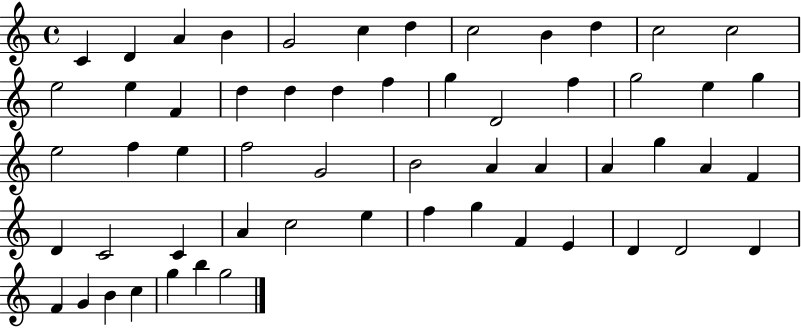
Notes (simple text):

C4/q D4/q A4/q B4/q G4/h C5/q D5/q C5/h B4/q D5/q C5/h C5/h E5/h E5/q F4/q D5/q D5/q D5/q F5/q G5/q D4/h F5/q G5/h E5/q G5/q E5/h F5/q E5/q F5/h G4/h B4/h A4/q A4/q A4/q G5/q A4/q F4/q D4/q C4/h C4/q A4/q C5/h E5/q F5/q G5/q F4/q E4/q D4/q D4/h D4/q F4/q G4/q B4/q C5/q G5/q B5/q G5/h